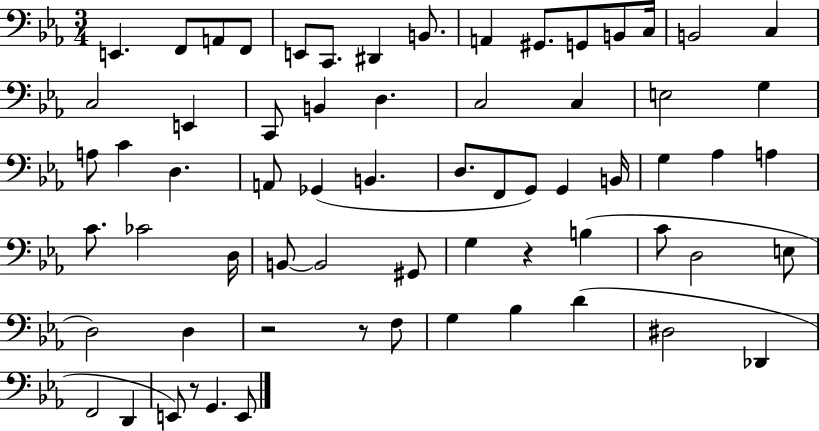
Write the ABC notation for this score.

X:1
T:
M:3/4
L:1/8
K:Eb clef=bass
=E,,3 F,, =A,, F,, | =E,, C,,3/2 ^D,,2 =B,,3/2 | =A,,2 ^G,,3/2 =G,, =B,, C,/2 | =B,,4 C,2 |
C,4 =E,,2 | C,, =B,,2 D,3 | C,4 C,2 | =E,4 G,2 |
=A, C2 D,3 | =A,, (_G,,2 =B,,3 | D,3/2 F,, G,,) G,,2 =B,,/2 | G,2 A,2 =A,2 |
C3/2 _C4 D,/2 | =B,,- =B,,4 ^G,, | G,2 z2 (=B,2 | C D,4 =E, |
D,4) D,2 | z4 z F, | G,2 B,2 (D2 | ^D,4 _D,,2 |
F,,4 D,,2 | =E,,) z G,,3 =E,, |]